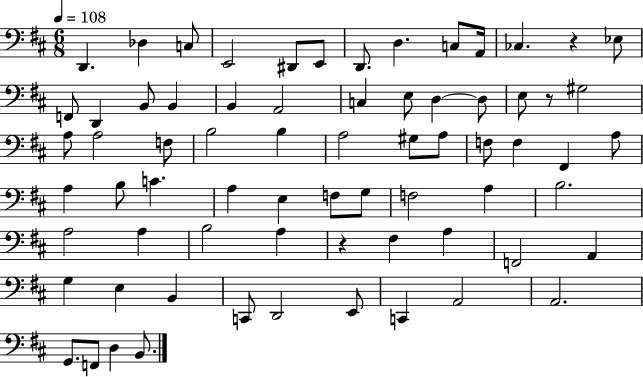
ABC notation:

X:1
T:
M:6/8
L:1/8
Q:1/4=108
K:D clef=bass
D,,3 _D,2 =C, | E,,4 ^D,, E,, | D,,3/2 D,3 =C, A,,/2 | _C,3 z2 _E, |
=F,, D,,2 B,, B,,2 | B,,2 A,,4 | =C,2 E, D,2- D, | E, z ^G,4 |
A, A,4 =F, | B,4 B,2 | A,4 ^G, A, | =F, =F,2 ^F,,2 A, |
A,2 B, =C3 | A,2 E,2 =F, G, | =F,4 A,2 | B,6 |
A,4 A,2 | B,4 A,2 | z2 F,2 A,2 | =F,,4 A,,2 |
G,2 E,2 B,,2 | =C,, D,,4 E,, | =C,,2 A,,4 | A,,6 |
G,,3/2 =F,, D,2 B,,3/2 |]